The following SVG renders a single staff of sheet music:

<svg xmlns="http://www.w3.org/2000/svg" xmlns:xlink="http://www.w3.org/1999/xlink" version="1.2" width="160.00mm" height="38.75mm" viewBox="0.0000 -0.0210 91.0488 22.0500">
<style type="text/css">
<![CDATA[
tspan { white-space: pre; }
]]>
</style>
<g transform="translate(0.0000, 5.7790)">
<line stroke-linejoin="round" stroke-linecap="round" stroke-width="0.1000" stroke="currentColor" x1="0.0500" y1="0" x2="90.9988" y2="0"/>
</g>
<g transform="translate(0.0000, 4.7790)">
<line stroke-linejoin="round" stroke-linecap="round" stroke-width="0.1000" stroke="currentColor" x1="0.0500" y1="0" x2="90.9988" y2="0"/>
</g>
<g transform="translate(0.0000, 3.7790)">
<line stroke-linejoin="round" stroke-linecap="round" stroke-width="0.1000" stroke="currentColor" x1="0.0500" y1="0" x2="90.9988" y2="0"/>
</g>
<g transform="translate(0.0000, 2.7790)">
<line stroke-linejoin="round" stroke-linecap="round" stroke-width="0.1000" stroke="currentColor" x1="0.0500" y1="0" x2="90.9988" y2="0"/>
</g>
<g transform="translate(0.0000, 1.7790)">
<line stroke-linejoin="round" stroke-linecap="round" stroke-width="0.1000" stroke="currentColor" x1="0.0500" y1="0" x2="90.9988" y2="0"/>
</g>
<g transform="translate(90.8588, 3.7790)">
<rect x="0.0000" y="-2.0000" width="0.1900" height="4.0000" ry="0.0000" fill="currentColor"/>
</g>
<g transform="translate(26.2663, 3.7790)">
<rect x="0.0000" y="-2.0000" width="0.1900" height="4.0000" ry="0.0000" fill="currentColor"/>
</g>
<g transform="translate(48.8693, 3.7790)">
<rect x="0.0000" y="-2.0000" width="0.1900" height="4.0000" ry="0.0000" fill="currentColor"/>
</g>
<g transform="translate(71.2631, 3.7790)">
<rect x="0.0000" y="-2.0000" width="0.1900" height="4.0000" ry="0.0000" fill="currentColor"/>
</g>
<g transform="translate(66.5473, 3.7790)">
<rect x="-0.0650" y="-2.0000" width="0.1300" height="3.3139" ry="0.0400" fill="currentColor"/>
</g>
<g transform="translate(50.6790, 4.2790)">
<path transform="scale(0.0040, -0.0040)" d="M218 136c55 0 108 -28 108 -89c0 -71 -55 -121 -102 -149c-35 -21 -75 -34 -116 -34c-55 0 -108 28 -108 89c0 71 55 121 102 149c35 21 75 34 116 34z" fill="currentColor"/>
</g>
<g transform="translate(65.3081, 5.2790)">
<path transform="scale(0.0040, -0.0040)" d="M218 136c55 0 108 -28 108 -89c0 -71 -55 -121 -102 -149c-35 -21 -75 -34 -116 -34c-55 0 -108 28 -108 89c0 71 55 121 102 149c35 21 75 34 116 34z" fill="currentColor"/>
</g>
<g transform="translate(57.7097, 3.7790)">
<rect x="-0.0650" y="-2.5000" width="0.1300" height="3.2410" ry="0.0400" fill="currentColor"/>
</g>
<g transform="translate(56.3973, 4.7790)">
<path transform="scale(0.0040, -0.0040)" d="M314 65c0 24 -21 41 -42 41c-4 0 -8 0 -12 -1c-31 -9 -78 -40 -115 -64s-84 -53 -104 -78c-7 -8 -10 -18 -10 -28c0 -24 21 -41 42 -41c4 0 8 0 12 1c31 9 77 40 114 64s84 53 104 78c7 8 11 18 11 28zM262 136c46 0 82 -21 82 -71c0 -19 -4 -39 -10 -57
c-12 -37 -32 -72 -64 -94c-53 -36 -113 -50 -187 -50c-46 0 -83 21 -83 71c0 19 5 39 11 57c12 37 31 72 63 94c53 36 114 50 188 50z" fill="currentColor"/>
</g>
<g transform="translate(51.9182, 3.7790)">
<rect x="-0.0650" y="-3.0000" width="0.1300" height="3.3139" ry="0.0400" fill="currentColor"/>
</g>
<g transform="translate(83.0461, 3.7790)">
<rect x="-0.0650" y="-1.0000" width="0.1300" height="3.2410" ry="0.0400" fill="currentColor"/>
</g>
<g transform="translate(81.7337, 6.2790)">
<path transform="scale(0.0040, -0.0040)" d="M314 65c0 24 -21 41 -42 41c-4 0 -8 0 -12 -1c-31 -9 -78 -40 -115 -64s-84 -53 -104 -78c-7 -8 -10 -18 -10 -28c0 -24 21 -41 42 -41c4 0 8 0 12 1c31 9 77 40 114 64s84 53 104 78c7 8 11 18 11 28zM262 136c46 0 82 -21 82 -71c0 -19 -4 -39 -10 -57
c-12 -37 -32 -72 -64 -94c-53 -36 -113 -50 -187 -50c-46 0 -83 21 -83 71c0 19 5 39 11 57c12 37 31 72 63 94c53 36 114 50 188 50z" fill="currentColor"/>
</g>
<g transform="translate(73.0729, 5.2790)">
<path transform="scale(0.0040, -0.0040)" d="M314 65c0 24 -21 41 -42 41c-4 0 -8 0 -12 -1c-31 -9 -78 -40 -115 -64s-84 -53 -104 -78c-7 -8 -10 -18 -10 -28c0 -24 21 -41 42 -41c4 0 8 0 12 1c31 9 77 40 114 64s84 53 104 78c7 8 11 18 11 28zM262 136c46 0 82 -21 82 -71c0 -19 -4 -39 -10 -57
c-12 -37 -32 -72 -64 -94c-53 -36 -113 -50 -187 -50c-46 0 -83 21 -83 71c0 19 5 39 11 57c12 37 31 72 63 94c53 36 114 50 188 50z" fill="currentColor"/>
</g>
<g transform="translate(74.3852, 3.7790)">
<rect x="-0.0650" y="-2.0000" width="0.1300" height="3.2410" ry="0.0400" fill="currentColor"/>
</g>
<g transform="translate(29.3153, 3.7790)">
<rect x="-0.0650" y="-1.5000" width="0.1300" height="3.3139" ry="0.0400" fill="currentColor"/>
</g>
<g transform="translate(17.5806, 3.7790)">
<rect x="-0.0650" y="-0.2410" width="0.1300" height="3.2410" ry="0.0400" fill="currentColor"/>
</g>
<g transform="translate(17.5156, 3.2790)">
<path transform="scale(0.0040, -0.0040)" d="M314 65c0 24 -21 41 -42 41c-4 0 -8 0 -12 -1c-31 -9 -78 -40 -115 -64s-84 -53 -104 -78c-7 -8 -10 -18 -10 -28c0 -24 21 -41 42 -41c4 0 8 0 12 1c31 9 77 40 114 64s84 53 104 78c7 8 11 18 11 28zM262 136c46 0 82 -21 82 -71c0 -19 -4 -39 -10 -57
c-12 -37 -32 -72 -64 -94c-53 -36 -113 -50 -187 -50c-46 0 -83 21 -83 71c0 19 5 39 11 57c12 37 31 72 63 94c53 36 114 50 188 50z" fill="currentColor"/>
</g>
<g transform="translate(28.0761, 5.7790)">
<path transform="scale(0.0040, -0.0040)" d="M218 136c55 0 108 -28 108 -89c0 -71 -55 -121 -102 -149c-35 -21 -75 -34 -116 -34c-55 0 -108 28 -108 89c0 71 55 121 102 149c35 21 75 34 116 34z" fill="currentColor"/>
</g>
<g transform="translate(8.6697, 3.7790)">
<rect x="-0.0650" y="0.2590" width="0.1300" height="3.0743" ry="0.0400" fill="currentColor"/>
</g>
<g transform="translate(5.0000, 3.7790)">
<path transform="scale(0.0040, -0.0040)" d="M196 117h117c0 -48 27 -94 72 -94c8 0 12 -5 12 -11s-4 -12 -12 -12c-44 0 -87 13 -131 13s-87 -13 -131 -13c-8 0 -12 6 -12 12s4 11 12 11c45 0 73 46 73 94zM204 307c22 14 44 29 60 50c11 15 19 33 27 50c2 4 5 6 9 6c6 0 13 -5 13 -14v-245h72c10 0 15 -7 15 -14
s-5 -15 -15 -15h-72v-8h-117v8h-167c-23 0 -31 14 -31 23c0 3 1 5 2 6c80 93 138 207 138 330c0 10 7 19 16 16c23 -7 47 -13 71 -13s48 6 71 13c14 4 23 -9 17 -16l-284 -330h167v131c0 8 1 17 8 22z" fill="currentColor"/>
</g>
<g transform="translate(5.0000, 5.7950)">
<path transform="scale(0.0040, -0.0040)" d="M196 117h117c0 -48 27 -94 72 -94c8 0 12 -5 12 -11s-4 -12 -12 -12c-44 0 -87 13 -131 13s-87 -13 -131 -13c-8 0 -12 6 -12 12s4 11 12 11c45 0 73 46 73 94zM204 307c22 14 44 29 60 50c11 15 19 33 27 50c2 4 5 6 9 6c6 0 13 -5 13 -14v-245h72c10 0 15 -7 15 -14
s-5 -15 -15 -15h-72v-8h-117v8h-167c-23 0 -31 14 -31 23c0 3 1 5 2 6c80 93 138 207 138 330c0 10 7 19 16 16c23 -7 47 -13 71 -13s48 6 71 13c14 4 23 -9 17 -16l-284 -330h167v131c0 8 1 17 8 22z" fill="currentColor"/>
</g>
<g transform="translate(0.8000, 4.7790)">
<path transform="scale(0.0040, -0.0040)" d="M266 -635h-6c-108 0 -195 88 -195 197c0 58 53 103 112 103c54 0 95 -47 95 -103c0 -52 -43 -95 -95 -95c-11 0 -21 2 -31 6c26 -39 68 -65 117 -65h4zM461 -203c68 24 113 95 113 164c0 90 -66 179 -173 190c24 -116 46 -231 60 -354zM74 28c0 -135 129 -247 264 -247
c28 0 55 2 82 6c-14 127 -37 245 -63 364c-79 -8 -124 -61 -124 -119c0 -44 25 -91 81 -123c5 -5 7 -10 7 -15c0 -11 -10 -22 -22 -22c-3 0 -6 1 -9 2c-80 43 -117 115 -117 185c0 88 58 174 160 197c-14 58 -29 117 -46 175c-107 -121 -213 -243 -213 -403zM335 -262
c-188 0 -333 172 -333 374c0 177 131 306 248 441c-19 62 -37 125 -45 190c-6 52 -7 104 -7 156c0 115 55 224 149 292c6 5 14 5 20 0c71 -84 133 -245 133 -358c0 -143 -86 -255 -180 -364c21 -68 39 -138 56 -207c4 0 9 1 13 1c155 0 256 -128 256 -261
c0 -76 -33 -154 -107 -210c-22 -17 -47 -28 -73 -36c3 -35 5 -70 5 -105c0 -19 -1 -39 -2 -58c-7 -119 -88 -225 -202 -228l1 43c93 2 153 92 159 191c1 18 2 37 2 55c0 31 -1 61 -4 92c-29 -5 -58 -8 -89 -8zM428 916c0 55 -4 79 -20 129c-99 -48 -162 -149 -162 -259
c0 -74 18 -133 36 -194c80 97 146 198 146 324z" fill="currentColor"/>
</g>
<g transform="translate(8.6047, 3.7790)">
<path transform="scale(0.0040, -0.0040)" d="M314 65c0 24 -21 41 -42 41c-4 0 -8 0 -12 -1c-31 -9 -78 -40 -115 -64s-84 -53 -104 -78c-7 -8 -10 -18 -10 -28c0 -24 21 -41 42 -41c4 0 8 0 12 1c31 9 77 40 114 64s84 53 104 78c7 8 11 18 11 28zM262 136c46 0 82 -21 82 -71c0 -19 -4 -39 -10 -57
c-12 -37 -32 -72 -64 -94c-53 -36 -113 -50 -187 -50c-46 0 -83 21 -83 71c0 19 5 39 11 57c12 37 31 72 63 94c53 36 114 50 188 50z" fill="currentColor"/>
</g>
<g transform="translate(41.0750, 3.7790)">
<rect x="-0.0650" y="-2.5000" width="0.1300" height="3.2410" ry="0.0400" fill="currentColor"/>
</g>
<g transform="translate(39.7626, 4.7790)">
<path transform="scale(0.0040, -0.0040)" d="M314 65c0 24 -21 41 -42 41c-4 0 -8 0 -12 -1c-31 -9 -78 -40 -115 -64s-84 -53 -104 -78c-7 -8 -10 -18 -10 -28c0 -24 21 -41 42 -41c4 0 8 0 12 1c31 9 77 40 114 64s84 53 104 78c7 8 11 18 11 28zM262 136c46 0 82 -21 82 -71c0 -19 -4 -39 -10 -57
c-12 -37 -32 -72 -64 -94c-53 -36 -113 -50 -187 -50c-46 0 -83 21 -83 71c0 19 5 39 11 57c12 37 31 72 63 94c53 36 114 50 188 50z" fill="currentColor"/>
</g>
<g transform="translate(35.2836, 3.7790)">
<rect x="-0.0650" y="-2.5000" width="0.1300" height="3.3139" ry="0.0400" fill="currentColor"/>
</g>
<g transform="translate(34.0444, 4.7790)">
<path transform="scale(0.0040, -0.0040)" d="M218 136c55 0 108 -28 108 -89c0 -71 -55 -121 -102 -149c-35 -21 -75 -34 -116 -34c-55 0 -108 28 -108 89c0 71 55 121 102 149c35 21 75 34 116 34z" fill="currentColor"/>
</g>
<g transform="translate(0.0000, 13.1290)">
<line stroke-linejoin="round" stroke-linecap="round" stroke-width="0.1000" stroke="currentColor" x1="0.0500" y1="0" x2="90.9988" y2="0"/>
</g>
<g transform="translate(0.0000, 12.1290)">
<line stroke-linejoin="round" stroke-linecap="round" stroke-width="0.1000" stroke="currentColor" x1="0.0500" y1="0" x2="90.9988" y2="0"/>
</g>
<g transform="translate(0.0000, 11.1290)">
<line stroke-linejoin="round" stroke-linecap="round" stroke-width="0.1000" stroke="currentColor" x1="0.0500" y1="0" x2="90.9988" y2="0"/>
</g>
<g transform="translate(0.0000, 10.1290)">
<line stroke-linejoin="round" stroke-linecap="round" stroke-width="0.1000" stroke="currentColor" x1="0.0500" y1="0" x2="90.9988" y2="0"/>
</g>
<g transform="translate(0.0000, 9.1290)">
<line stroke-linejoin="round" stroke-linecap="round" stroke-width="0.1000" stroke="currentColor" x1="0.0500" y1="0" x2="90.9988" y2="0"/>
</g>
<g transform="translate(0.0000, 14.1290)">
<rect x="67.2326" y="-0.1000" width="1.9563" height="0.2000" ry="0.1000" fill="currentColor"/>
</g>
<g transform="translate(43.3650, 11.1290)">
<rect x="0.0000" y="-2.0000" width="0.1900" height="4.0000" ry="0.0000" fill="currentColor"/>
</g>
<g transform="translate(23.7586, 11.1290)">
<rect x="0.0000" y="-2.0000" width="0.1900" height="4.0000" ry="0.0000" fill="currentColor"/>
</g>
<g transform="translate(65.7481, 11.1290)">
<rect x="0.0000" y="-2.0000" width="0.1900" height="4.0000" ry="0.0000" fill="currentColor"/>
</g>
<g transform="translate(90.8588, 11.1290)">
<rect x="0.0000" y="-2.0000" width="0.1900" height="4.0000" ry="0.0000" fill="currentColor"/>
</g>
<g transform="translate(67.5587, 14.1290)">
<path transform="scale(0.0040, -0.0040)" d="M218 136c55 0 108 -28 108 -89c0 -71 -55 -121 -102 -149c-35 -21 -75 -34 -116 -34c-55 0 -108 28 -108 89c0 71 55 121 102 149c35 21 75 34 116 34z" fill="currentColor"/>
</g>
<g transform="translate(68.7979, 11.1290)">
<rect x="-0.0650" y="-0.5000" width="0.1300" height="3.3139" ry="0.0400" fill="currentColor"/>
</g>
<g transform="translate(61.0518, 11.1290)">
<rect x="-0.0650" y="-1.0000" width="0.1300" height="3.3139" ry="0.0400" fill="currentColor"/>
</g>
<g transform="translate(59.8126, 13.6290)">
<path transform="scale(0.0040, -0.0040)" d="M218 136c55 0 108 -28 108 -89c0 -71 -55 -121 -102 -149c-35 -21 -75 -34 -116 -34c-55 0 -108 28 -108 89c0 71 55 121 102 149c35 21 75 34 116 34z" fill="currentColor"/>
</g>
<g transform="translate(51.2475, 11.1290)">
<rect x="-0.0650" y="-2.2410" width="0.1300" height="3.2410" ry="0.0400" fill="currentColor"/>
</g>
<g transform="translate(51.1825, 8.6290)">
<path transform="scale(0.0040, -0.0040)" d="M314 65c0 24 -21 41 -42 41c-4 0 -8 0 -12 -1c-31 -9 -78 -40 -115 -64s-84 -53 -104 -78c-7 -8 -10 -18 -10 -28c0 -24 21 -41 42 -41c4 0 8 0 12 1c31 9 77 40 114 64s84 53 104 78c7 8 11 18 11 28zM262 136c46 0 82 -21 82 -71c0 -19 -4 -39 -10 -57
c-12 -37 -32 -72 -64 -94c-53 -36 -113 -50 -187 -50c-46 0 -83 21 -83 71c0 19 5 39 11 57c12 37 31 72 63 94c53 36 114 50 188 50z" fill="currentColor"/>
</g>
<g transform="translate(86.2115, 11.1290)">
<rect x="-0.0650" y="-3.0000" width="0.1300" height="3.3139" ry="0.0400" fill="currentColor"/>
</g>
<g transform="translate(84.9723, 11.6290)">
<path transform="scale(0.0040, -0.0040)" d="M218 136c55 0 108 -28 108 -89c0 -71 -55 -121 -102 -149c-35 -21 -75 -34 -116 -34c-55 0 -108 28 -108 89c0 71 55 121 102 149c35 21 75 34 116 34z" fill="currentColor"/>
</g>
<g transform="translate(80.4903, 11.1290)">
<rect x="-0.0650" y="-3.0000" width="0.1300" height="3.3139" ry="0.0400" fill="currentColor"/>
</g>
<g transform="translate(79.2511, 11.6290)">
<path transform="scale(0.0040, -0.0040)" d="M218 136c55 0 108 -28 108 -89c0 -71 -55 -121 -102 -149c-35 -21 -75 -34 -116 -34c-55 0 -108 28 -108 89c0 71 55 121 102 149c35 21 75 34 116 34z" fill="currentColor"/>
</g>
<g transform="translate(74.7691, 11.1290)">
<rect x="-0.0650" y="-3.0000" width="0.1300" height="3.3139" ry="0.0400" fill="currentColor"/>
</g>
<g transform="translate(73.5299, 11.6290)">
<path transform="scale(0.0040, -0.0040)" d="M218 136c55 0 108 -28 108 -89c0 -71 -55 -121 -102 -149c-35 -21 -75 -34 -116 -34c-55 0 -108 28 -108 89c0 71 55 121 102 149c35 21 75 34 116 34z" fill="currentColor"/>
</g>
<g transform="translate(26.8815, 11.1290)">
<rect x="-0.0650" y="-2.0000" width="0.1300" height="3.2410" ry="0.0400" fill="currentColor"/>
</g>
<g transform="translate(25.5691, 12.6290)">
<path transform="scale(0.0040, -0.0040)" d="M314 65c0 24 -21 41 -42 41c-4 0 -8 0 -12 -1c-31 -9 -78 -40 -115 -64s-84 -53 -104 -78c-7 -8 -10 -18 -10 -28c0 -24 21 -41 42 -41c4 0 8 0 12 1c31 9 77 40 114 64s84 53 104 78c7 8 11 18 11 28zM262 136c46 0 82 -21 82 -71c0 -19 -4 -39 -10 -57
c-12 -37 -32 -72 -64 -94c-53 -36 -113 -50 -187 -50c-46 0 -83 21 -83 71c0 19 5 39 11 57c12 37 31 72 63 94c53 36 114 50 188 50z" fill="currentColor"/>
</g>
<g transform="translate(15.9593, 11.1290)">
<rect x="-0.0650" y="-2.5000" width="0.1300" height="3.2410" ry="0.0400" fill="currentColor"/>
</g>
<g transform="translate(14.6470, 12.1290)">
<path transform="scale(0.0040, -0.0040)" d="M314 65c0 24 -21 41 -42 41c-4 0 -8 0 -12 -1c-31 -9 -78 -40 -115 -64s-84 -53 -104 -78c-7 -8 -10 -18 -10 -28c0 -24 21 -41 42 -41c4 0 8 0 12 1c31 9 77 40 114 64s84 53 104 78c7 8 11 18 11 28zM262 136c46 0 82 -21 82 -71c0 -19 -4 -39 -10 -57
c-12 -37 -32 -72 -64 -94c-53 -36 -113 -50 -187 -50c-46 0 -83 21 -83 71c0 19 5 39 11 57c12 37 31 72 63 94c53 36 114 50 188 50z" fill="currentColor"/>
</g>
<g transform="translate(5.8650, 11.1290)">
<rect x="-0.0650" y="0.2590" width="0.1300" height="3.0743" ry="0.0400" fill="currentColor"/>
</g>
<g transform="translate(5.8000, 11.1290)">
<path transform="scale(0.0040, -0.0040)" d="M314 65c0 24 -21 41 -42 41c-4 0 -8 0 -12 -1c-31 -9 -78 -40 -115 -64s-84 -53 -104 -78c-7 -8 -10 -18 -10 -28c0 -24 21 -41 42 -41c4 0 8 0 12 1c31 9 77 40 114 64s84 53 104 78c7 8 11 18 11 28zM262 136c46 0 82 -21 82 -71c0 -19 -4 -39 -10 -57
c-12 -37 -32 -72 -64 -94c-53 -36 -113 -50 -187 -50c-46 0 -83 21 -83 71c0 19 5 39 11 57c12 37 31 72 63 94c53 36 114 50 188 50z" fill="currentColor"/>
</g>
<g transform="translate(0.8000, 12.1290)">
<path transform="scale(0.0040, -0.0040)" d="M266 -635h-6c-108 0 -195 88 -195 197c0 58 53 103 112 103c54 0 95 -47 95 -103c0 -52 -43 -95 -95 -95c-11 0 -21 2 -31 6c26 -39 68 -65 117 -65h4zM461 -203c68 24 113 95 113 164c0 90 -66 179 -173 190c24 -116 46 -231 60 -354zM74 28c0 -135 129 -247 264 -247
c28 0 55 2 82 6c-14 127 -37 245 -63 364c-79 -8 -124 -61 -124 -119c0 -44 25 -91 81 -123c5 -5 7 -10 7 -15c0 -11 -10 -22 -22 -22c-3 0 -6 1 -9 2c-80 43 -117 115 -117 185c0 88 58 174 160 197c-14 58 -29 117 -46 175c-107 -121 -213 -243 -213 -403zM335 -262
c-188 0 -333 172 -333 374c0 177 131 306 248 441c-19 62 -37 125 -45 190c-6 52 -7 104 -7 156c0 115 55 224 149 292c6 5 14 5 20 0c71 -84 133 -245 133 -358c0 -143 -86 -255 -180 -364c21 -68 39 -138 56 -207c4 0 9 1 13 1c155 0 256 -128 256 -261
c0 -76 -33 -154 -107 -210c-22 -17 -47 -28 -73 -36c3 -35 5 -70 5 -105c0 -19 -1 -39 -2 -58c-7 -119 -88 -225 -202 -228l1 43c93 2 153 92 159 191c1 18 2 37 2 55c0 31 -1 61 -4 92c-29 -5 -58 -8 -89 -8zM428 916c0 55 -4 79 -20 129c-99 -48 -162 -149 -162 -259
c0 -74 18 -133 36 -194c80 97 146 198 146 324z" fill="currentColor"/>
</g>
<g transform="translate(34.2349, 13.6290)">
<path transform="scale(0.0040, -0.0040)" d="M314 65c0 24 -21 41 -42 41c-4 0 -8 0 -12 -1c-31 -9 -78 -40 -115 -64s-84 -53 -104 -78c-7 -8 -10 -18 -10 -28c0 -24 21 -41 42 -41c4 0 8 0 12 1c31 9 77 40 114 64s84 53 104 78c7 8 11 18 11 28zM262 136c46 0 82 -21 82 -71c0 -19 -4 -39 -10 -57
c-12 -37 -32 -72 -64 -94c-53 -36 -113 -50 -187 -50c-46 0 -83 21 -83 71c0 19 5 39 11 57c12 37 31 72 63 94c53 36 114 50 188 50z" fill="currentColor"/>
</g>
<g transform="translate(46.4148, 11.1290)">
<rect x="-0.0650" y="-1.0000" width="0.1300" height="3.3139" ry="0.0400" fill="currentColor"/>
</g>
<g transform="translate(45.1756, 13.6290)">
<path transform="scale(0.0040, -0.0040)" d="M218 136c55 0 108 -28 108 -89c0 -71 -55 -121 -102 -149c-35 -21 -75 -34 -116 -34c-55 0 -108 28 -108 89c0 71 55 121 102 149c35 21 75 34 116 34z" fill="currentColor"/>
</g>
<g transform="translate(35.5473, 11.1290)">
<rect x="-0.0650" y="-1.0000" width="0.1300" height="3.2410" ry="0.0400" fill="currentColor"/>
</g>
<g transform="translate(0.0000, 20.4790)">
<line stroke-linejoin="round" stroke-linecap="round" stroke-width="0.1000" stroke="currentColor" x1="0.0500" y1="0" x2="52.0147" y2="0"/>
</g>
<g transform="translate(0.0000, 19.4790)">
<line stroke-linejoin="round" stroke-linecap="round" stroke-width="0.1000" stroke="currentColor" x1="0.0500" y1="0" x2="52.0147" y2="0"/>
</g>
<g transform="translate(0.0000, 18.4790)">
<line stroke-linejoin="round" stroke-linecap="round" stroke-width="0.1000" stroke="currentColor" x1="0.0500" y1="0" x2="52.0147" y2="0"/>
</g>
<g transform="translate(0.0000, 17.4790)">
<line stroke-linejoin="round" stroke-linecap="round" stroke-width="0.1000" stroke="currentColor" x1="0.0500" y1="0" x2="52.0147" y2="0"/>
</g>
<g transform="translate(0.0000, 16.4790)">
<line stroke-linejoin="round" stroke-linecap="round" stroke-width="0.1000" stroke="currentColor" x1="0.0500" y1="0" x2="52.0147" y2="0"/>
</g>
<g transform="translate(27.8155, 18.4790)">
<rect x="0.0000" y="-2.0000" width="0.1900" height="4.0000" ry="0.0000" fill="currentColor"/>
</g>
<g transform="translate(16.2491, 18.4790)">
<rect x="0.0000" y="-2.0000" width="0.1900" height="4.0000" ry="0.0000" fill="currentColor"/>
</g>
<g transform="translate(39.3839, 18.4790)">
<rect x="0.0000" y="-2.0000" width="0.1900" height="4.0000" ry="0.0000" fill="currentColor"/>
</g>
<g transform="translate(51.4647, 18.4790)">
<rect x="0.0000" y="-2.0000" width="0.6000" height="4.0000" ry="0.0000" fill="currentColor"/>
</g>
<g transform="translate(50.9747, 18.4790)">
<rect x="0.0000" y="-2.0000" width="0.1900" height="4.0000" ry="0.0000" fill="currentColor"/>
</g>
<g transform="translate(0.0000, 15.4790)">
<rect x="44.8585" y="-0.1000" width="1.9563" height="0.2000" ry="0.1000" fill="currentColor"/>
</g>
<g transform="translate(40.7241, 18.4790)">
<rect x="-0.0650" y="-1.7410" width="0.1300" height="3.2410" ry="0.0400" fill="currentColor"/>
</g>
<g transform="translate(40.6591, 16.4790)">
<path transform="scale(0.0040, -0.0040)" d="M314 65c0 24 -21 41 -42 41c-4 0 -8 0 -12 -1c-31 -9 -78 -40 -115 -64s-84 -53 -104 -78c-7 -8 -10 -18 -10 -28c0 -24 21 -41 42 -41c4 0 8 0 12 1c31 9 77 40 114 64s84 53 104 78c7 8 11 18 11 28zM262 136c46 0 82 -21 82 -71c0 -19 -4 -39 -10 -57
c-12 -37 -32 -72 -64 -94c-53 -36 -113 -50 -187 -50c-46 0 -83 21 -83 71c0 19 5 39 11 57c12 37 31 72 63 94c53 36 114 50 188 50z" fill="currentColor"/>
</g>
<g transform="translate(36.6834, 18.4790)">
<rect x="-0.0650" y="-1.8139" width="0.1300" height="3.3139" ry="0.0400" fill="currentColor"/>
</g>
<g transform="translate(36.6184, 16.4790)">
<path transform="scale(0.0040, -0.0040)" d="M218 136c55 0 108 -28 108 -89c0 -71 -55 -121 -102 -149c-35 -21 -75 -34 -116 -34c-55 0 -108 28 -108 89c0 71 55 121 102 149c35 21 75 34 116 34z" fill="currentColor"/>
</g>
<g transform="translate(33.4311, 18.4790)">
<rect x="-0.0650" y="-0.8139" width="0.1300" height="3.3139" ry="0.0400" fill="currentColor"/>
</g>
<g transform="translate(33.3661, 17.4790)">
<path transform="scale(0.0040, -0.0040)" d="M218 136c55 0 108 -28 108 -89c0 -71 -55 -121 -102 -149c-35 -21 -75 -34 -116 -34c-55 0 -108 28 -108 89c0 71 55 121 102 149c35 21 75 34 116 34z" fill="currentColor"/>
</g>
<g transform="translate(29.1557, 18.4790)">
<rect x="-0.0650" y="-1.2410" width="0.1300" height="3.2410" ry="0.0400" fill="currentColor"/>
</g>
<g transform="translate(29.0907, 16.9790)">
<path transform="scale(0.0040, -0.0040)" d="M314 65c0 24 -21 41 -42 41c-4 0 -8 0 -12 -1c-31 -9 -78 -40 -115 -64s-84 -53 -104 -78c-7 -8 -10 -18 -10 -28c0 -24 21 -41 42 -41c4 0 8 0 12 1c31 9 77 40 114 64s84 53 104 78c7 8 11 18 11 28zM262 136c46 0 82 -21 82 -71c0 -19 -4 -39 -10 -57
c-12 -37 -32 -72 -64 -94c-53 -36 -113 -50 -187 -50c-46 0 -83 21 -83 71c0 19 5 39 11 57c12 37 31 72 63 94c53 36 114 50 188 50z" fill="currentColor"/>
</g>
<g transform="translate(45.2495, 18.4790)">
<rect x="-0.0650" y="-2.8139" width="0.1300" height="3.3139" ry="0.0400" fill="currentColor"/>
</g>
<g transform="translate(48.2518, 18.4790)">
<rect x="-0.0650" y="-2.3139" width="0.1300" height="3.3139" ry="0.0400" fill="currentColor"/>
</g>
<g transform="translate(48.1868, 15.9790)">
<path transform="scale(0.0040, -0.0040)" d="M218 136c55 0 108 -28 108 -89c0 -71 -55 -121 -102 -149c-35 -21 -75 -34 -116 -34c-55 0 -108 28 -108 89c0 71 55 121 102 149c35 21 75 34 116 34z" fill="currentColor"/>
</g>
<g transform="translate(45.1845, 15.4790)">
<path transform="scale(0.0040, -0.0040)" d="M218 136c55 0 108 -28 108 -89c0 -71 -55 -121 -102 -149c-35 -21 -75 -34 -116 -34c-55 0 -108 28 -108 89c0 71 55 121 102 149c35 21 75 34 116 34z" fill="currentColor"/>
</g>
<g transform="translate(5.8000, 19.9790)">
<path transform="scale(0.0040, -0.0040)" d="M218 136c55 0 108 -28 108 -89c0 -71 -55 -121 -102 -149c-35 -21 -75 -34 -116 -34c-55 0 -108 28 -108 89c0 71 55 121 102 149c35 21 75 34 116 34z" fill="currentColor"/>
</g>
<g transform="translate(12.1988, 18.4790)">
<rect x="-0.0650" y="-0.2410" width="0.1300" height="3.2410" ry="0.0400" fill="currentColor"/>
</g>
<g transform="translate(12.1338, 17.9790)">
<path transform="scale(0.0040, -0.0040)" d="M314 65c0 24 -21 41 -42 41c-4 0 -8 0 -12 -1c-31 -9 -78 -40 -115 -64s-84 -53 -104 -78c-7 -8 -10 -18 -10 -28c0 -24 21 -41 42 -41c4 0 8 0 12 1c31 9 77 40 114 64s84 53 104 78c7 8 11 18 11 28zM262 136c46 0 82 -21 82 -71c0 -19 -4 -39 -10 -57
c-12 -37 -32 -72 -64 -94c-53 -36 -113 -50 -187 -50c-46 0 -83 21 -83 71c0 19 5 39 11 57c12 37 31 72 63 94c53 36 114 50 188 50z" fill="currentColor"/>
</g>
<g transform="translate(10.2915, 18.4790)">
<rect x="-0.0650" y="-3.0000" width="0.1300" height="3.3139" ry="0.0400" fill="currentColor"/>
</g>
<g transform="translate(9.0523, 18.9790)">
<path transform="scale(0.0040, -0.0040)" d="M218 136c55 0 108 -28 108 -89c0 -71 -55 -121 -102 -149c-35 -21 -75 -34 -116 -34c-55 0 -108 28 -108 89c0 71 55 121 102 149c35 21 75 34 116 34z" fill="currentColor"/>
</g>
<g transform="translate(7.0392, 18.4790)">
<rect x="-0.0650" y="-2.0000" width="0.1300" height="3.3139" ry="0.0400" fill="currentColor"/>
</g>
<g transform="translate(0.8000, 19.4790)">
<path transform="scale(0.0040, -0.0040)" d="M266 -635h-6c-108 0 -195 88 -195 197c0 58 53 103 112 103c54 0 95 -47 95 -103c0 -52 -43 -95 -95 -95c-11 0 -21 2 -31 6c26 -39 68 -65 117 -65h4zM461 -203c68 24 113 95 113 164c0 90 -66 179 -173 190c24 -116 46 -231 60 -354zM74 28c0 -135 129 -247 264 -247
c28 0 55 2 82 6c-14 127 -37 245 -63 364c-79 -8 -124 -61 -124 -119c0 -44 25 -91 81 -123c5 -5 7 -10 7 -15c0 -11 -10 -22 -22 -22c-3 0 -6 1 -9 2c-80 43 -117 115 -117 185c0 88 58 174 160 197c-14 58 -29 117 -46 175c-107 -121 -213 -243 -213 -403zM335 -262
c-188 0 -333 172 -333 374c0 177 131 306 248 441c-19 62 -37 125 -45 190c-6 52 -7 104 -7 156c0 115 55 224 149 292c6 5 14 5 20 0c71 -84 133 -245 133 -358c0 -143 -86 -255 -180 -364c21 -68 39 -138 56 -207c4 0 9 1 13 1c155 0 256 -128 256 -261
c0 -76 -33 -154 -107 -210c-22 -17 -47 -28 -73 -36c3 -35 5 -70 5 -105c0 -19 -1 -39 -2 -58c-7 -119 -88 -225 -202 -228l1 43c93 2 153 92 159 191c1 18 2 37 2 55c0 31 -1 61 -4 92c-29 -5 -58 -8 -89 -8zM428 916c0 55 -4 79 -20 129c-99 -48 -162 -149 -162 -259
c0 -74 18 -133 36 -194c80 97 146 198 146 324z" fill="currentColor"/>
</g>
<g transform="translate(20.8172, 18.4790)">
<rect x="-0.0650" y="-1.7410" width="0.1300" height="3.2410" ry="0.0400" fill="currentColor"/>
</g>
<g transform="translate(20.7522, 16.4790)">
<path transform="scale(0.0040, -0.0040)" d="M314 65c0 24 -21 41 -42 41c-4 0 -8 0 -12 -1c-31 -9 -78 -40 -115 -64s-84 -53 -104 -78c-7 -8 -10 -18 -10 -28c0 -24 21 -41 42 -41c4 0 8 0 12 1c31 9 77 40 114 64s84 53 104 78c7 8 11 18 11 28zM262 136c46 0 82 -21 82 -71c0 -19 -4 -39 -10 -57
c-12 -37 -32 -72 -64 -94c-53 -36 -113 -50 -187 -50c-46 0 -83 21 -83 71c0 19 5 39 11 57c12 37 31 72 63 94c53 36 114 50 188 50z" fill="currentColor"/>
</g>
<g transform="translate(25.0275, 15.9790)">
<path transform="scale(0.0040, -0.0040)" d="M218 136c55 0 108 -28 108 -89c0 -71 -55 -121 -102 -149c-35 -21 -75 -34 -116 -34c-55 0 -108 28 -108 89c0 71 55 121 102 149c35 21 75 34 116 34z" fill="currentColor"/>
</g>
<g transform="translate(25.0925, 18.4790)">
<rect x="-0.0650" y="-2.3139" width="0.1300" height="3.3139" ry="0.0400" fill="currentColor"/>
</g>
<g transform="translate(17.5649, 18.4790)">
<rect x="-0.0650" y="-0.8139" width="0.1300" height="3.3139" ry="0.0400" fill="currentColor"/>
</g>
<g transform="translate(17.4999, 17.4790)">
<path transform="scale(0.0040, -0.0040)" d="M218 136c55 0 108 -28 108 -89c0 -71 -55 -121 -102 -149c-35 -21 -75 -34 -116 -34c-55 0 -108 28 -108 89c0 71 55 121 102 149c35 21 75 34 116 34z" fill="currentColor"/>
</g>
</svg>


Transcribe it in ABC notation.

X:1
T:
M:4/4
L:1/8
K:C
B4 c4 | E2 G2 G4 | A2 G4 F2 | F4 D4 |
B4 G4 | F4 D4 | D2 g4 D2 | C2 A2 A2 A2 |
F2 A2 c4 | d2 f4 g2 | e4 d2 f2 | f4 a2 g2 |]